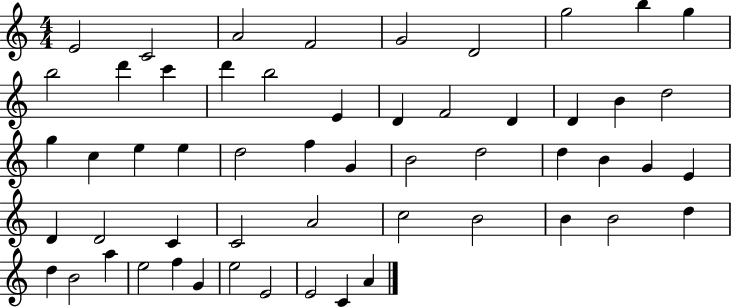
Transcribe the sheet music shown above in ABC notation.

X:1
T:
M:4/4
L:1/8
K:C
E4 C4 | A4 F4 | G4 D4 | g4 b2 g2 |
b4 d'2 c'2 | d'2 b4 E2 | D2 F4 D2 | D2 B2 d4 |
g2 c2 e2 e2 | d4 f2 G2 | B4 d4 | d2 B2 G2 E2 |
D2 D4 C2 | C4 A4 | c4 B4 | B2 B4 d2 |
d2 B4 a2 | e4 f2 G2 | e4 E4 | E4 C2 A2 |]